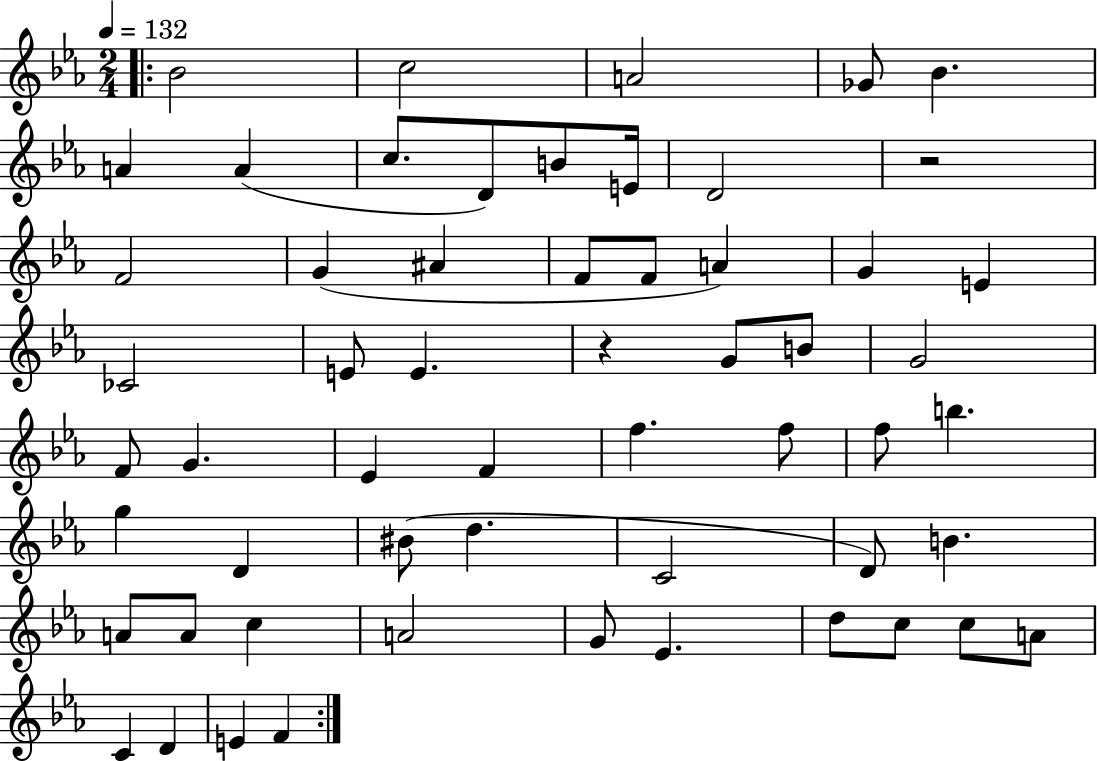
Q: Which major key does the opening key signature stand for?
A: Eb major